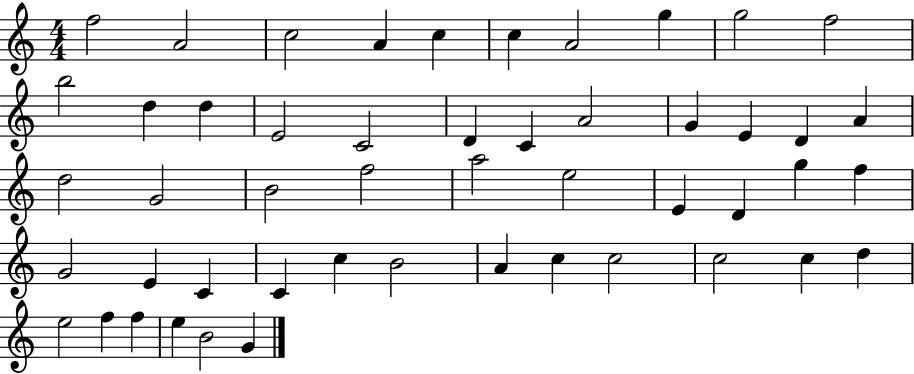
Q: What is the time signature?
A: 4/4